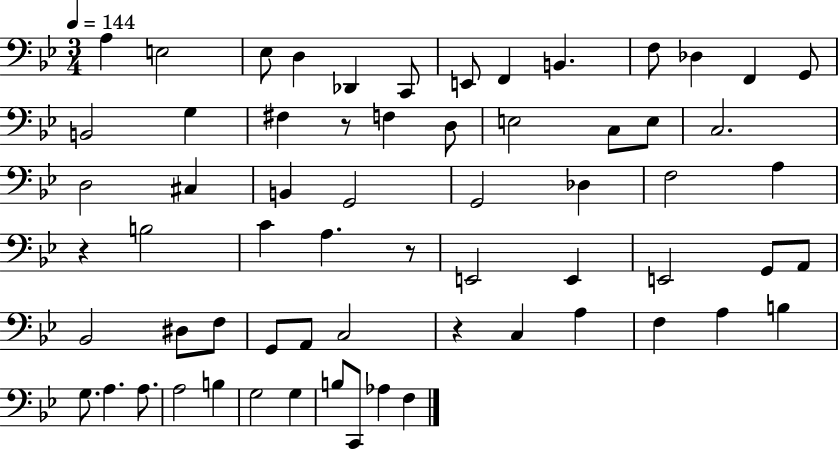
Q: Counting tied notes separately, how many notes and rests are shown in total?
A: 64